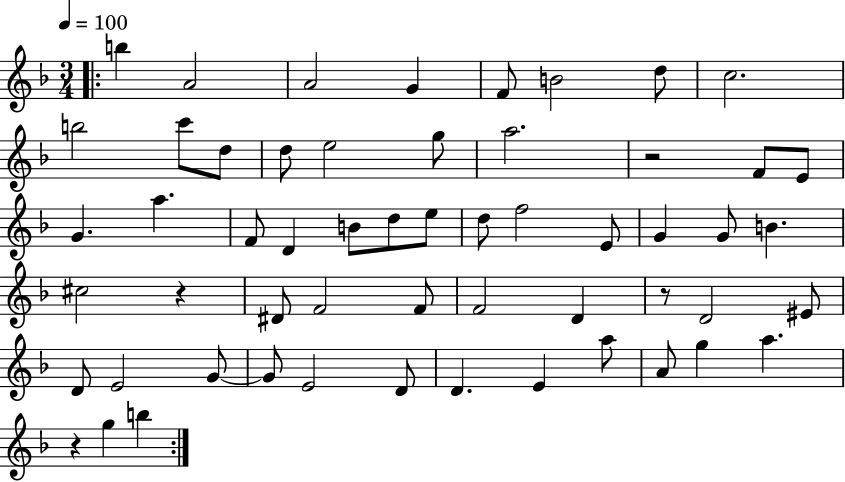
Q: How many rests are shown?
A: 4